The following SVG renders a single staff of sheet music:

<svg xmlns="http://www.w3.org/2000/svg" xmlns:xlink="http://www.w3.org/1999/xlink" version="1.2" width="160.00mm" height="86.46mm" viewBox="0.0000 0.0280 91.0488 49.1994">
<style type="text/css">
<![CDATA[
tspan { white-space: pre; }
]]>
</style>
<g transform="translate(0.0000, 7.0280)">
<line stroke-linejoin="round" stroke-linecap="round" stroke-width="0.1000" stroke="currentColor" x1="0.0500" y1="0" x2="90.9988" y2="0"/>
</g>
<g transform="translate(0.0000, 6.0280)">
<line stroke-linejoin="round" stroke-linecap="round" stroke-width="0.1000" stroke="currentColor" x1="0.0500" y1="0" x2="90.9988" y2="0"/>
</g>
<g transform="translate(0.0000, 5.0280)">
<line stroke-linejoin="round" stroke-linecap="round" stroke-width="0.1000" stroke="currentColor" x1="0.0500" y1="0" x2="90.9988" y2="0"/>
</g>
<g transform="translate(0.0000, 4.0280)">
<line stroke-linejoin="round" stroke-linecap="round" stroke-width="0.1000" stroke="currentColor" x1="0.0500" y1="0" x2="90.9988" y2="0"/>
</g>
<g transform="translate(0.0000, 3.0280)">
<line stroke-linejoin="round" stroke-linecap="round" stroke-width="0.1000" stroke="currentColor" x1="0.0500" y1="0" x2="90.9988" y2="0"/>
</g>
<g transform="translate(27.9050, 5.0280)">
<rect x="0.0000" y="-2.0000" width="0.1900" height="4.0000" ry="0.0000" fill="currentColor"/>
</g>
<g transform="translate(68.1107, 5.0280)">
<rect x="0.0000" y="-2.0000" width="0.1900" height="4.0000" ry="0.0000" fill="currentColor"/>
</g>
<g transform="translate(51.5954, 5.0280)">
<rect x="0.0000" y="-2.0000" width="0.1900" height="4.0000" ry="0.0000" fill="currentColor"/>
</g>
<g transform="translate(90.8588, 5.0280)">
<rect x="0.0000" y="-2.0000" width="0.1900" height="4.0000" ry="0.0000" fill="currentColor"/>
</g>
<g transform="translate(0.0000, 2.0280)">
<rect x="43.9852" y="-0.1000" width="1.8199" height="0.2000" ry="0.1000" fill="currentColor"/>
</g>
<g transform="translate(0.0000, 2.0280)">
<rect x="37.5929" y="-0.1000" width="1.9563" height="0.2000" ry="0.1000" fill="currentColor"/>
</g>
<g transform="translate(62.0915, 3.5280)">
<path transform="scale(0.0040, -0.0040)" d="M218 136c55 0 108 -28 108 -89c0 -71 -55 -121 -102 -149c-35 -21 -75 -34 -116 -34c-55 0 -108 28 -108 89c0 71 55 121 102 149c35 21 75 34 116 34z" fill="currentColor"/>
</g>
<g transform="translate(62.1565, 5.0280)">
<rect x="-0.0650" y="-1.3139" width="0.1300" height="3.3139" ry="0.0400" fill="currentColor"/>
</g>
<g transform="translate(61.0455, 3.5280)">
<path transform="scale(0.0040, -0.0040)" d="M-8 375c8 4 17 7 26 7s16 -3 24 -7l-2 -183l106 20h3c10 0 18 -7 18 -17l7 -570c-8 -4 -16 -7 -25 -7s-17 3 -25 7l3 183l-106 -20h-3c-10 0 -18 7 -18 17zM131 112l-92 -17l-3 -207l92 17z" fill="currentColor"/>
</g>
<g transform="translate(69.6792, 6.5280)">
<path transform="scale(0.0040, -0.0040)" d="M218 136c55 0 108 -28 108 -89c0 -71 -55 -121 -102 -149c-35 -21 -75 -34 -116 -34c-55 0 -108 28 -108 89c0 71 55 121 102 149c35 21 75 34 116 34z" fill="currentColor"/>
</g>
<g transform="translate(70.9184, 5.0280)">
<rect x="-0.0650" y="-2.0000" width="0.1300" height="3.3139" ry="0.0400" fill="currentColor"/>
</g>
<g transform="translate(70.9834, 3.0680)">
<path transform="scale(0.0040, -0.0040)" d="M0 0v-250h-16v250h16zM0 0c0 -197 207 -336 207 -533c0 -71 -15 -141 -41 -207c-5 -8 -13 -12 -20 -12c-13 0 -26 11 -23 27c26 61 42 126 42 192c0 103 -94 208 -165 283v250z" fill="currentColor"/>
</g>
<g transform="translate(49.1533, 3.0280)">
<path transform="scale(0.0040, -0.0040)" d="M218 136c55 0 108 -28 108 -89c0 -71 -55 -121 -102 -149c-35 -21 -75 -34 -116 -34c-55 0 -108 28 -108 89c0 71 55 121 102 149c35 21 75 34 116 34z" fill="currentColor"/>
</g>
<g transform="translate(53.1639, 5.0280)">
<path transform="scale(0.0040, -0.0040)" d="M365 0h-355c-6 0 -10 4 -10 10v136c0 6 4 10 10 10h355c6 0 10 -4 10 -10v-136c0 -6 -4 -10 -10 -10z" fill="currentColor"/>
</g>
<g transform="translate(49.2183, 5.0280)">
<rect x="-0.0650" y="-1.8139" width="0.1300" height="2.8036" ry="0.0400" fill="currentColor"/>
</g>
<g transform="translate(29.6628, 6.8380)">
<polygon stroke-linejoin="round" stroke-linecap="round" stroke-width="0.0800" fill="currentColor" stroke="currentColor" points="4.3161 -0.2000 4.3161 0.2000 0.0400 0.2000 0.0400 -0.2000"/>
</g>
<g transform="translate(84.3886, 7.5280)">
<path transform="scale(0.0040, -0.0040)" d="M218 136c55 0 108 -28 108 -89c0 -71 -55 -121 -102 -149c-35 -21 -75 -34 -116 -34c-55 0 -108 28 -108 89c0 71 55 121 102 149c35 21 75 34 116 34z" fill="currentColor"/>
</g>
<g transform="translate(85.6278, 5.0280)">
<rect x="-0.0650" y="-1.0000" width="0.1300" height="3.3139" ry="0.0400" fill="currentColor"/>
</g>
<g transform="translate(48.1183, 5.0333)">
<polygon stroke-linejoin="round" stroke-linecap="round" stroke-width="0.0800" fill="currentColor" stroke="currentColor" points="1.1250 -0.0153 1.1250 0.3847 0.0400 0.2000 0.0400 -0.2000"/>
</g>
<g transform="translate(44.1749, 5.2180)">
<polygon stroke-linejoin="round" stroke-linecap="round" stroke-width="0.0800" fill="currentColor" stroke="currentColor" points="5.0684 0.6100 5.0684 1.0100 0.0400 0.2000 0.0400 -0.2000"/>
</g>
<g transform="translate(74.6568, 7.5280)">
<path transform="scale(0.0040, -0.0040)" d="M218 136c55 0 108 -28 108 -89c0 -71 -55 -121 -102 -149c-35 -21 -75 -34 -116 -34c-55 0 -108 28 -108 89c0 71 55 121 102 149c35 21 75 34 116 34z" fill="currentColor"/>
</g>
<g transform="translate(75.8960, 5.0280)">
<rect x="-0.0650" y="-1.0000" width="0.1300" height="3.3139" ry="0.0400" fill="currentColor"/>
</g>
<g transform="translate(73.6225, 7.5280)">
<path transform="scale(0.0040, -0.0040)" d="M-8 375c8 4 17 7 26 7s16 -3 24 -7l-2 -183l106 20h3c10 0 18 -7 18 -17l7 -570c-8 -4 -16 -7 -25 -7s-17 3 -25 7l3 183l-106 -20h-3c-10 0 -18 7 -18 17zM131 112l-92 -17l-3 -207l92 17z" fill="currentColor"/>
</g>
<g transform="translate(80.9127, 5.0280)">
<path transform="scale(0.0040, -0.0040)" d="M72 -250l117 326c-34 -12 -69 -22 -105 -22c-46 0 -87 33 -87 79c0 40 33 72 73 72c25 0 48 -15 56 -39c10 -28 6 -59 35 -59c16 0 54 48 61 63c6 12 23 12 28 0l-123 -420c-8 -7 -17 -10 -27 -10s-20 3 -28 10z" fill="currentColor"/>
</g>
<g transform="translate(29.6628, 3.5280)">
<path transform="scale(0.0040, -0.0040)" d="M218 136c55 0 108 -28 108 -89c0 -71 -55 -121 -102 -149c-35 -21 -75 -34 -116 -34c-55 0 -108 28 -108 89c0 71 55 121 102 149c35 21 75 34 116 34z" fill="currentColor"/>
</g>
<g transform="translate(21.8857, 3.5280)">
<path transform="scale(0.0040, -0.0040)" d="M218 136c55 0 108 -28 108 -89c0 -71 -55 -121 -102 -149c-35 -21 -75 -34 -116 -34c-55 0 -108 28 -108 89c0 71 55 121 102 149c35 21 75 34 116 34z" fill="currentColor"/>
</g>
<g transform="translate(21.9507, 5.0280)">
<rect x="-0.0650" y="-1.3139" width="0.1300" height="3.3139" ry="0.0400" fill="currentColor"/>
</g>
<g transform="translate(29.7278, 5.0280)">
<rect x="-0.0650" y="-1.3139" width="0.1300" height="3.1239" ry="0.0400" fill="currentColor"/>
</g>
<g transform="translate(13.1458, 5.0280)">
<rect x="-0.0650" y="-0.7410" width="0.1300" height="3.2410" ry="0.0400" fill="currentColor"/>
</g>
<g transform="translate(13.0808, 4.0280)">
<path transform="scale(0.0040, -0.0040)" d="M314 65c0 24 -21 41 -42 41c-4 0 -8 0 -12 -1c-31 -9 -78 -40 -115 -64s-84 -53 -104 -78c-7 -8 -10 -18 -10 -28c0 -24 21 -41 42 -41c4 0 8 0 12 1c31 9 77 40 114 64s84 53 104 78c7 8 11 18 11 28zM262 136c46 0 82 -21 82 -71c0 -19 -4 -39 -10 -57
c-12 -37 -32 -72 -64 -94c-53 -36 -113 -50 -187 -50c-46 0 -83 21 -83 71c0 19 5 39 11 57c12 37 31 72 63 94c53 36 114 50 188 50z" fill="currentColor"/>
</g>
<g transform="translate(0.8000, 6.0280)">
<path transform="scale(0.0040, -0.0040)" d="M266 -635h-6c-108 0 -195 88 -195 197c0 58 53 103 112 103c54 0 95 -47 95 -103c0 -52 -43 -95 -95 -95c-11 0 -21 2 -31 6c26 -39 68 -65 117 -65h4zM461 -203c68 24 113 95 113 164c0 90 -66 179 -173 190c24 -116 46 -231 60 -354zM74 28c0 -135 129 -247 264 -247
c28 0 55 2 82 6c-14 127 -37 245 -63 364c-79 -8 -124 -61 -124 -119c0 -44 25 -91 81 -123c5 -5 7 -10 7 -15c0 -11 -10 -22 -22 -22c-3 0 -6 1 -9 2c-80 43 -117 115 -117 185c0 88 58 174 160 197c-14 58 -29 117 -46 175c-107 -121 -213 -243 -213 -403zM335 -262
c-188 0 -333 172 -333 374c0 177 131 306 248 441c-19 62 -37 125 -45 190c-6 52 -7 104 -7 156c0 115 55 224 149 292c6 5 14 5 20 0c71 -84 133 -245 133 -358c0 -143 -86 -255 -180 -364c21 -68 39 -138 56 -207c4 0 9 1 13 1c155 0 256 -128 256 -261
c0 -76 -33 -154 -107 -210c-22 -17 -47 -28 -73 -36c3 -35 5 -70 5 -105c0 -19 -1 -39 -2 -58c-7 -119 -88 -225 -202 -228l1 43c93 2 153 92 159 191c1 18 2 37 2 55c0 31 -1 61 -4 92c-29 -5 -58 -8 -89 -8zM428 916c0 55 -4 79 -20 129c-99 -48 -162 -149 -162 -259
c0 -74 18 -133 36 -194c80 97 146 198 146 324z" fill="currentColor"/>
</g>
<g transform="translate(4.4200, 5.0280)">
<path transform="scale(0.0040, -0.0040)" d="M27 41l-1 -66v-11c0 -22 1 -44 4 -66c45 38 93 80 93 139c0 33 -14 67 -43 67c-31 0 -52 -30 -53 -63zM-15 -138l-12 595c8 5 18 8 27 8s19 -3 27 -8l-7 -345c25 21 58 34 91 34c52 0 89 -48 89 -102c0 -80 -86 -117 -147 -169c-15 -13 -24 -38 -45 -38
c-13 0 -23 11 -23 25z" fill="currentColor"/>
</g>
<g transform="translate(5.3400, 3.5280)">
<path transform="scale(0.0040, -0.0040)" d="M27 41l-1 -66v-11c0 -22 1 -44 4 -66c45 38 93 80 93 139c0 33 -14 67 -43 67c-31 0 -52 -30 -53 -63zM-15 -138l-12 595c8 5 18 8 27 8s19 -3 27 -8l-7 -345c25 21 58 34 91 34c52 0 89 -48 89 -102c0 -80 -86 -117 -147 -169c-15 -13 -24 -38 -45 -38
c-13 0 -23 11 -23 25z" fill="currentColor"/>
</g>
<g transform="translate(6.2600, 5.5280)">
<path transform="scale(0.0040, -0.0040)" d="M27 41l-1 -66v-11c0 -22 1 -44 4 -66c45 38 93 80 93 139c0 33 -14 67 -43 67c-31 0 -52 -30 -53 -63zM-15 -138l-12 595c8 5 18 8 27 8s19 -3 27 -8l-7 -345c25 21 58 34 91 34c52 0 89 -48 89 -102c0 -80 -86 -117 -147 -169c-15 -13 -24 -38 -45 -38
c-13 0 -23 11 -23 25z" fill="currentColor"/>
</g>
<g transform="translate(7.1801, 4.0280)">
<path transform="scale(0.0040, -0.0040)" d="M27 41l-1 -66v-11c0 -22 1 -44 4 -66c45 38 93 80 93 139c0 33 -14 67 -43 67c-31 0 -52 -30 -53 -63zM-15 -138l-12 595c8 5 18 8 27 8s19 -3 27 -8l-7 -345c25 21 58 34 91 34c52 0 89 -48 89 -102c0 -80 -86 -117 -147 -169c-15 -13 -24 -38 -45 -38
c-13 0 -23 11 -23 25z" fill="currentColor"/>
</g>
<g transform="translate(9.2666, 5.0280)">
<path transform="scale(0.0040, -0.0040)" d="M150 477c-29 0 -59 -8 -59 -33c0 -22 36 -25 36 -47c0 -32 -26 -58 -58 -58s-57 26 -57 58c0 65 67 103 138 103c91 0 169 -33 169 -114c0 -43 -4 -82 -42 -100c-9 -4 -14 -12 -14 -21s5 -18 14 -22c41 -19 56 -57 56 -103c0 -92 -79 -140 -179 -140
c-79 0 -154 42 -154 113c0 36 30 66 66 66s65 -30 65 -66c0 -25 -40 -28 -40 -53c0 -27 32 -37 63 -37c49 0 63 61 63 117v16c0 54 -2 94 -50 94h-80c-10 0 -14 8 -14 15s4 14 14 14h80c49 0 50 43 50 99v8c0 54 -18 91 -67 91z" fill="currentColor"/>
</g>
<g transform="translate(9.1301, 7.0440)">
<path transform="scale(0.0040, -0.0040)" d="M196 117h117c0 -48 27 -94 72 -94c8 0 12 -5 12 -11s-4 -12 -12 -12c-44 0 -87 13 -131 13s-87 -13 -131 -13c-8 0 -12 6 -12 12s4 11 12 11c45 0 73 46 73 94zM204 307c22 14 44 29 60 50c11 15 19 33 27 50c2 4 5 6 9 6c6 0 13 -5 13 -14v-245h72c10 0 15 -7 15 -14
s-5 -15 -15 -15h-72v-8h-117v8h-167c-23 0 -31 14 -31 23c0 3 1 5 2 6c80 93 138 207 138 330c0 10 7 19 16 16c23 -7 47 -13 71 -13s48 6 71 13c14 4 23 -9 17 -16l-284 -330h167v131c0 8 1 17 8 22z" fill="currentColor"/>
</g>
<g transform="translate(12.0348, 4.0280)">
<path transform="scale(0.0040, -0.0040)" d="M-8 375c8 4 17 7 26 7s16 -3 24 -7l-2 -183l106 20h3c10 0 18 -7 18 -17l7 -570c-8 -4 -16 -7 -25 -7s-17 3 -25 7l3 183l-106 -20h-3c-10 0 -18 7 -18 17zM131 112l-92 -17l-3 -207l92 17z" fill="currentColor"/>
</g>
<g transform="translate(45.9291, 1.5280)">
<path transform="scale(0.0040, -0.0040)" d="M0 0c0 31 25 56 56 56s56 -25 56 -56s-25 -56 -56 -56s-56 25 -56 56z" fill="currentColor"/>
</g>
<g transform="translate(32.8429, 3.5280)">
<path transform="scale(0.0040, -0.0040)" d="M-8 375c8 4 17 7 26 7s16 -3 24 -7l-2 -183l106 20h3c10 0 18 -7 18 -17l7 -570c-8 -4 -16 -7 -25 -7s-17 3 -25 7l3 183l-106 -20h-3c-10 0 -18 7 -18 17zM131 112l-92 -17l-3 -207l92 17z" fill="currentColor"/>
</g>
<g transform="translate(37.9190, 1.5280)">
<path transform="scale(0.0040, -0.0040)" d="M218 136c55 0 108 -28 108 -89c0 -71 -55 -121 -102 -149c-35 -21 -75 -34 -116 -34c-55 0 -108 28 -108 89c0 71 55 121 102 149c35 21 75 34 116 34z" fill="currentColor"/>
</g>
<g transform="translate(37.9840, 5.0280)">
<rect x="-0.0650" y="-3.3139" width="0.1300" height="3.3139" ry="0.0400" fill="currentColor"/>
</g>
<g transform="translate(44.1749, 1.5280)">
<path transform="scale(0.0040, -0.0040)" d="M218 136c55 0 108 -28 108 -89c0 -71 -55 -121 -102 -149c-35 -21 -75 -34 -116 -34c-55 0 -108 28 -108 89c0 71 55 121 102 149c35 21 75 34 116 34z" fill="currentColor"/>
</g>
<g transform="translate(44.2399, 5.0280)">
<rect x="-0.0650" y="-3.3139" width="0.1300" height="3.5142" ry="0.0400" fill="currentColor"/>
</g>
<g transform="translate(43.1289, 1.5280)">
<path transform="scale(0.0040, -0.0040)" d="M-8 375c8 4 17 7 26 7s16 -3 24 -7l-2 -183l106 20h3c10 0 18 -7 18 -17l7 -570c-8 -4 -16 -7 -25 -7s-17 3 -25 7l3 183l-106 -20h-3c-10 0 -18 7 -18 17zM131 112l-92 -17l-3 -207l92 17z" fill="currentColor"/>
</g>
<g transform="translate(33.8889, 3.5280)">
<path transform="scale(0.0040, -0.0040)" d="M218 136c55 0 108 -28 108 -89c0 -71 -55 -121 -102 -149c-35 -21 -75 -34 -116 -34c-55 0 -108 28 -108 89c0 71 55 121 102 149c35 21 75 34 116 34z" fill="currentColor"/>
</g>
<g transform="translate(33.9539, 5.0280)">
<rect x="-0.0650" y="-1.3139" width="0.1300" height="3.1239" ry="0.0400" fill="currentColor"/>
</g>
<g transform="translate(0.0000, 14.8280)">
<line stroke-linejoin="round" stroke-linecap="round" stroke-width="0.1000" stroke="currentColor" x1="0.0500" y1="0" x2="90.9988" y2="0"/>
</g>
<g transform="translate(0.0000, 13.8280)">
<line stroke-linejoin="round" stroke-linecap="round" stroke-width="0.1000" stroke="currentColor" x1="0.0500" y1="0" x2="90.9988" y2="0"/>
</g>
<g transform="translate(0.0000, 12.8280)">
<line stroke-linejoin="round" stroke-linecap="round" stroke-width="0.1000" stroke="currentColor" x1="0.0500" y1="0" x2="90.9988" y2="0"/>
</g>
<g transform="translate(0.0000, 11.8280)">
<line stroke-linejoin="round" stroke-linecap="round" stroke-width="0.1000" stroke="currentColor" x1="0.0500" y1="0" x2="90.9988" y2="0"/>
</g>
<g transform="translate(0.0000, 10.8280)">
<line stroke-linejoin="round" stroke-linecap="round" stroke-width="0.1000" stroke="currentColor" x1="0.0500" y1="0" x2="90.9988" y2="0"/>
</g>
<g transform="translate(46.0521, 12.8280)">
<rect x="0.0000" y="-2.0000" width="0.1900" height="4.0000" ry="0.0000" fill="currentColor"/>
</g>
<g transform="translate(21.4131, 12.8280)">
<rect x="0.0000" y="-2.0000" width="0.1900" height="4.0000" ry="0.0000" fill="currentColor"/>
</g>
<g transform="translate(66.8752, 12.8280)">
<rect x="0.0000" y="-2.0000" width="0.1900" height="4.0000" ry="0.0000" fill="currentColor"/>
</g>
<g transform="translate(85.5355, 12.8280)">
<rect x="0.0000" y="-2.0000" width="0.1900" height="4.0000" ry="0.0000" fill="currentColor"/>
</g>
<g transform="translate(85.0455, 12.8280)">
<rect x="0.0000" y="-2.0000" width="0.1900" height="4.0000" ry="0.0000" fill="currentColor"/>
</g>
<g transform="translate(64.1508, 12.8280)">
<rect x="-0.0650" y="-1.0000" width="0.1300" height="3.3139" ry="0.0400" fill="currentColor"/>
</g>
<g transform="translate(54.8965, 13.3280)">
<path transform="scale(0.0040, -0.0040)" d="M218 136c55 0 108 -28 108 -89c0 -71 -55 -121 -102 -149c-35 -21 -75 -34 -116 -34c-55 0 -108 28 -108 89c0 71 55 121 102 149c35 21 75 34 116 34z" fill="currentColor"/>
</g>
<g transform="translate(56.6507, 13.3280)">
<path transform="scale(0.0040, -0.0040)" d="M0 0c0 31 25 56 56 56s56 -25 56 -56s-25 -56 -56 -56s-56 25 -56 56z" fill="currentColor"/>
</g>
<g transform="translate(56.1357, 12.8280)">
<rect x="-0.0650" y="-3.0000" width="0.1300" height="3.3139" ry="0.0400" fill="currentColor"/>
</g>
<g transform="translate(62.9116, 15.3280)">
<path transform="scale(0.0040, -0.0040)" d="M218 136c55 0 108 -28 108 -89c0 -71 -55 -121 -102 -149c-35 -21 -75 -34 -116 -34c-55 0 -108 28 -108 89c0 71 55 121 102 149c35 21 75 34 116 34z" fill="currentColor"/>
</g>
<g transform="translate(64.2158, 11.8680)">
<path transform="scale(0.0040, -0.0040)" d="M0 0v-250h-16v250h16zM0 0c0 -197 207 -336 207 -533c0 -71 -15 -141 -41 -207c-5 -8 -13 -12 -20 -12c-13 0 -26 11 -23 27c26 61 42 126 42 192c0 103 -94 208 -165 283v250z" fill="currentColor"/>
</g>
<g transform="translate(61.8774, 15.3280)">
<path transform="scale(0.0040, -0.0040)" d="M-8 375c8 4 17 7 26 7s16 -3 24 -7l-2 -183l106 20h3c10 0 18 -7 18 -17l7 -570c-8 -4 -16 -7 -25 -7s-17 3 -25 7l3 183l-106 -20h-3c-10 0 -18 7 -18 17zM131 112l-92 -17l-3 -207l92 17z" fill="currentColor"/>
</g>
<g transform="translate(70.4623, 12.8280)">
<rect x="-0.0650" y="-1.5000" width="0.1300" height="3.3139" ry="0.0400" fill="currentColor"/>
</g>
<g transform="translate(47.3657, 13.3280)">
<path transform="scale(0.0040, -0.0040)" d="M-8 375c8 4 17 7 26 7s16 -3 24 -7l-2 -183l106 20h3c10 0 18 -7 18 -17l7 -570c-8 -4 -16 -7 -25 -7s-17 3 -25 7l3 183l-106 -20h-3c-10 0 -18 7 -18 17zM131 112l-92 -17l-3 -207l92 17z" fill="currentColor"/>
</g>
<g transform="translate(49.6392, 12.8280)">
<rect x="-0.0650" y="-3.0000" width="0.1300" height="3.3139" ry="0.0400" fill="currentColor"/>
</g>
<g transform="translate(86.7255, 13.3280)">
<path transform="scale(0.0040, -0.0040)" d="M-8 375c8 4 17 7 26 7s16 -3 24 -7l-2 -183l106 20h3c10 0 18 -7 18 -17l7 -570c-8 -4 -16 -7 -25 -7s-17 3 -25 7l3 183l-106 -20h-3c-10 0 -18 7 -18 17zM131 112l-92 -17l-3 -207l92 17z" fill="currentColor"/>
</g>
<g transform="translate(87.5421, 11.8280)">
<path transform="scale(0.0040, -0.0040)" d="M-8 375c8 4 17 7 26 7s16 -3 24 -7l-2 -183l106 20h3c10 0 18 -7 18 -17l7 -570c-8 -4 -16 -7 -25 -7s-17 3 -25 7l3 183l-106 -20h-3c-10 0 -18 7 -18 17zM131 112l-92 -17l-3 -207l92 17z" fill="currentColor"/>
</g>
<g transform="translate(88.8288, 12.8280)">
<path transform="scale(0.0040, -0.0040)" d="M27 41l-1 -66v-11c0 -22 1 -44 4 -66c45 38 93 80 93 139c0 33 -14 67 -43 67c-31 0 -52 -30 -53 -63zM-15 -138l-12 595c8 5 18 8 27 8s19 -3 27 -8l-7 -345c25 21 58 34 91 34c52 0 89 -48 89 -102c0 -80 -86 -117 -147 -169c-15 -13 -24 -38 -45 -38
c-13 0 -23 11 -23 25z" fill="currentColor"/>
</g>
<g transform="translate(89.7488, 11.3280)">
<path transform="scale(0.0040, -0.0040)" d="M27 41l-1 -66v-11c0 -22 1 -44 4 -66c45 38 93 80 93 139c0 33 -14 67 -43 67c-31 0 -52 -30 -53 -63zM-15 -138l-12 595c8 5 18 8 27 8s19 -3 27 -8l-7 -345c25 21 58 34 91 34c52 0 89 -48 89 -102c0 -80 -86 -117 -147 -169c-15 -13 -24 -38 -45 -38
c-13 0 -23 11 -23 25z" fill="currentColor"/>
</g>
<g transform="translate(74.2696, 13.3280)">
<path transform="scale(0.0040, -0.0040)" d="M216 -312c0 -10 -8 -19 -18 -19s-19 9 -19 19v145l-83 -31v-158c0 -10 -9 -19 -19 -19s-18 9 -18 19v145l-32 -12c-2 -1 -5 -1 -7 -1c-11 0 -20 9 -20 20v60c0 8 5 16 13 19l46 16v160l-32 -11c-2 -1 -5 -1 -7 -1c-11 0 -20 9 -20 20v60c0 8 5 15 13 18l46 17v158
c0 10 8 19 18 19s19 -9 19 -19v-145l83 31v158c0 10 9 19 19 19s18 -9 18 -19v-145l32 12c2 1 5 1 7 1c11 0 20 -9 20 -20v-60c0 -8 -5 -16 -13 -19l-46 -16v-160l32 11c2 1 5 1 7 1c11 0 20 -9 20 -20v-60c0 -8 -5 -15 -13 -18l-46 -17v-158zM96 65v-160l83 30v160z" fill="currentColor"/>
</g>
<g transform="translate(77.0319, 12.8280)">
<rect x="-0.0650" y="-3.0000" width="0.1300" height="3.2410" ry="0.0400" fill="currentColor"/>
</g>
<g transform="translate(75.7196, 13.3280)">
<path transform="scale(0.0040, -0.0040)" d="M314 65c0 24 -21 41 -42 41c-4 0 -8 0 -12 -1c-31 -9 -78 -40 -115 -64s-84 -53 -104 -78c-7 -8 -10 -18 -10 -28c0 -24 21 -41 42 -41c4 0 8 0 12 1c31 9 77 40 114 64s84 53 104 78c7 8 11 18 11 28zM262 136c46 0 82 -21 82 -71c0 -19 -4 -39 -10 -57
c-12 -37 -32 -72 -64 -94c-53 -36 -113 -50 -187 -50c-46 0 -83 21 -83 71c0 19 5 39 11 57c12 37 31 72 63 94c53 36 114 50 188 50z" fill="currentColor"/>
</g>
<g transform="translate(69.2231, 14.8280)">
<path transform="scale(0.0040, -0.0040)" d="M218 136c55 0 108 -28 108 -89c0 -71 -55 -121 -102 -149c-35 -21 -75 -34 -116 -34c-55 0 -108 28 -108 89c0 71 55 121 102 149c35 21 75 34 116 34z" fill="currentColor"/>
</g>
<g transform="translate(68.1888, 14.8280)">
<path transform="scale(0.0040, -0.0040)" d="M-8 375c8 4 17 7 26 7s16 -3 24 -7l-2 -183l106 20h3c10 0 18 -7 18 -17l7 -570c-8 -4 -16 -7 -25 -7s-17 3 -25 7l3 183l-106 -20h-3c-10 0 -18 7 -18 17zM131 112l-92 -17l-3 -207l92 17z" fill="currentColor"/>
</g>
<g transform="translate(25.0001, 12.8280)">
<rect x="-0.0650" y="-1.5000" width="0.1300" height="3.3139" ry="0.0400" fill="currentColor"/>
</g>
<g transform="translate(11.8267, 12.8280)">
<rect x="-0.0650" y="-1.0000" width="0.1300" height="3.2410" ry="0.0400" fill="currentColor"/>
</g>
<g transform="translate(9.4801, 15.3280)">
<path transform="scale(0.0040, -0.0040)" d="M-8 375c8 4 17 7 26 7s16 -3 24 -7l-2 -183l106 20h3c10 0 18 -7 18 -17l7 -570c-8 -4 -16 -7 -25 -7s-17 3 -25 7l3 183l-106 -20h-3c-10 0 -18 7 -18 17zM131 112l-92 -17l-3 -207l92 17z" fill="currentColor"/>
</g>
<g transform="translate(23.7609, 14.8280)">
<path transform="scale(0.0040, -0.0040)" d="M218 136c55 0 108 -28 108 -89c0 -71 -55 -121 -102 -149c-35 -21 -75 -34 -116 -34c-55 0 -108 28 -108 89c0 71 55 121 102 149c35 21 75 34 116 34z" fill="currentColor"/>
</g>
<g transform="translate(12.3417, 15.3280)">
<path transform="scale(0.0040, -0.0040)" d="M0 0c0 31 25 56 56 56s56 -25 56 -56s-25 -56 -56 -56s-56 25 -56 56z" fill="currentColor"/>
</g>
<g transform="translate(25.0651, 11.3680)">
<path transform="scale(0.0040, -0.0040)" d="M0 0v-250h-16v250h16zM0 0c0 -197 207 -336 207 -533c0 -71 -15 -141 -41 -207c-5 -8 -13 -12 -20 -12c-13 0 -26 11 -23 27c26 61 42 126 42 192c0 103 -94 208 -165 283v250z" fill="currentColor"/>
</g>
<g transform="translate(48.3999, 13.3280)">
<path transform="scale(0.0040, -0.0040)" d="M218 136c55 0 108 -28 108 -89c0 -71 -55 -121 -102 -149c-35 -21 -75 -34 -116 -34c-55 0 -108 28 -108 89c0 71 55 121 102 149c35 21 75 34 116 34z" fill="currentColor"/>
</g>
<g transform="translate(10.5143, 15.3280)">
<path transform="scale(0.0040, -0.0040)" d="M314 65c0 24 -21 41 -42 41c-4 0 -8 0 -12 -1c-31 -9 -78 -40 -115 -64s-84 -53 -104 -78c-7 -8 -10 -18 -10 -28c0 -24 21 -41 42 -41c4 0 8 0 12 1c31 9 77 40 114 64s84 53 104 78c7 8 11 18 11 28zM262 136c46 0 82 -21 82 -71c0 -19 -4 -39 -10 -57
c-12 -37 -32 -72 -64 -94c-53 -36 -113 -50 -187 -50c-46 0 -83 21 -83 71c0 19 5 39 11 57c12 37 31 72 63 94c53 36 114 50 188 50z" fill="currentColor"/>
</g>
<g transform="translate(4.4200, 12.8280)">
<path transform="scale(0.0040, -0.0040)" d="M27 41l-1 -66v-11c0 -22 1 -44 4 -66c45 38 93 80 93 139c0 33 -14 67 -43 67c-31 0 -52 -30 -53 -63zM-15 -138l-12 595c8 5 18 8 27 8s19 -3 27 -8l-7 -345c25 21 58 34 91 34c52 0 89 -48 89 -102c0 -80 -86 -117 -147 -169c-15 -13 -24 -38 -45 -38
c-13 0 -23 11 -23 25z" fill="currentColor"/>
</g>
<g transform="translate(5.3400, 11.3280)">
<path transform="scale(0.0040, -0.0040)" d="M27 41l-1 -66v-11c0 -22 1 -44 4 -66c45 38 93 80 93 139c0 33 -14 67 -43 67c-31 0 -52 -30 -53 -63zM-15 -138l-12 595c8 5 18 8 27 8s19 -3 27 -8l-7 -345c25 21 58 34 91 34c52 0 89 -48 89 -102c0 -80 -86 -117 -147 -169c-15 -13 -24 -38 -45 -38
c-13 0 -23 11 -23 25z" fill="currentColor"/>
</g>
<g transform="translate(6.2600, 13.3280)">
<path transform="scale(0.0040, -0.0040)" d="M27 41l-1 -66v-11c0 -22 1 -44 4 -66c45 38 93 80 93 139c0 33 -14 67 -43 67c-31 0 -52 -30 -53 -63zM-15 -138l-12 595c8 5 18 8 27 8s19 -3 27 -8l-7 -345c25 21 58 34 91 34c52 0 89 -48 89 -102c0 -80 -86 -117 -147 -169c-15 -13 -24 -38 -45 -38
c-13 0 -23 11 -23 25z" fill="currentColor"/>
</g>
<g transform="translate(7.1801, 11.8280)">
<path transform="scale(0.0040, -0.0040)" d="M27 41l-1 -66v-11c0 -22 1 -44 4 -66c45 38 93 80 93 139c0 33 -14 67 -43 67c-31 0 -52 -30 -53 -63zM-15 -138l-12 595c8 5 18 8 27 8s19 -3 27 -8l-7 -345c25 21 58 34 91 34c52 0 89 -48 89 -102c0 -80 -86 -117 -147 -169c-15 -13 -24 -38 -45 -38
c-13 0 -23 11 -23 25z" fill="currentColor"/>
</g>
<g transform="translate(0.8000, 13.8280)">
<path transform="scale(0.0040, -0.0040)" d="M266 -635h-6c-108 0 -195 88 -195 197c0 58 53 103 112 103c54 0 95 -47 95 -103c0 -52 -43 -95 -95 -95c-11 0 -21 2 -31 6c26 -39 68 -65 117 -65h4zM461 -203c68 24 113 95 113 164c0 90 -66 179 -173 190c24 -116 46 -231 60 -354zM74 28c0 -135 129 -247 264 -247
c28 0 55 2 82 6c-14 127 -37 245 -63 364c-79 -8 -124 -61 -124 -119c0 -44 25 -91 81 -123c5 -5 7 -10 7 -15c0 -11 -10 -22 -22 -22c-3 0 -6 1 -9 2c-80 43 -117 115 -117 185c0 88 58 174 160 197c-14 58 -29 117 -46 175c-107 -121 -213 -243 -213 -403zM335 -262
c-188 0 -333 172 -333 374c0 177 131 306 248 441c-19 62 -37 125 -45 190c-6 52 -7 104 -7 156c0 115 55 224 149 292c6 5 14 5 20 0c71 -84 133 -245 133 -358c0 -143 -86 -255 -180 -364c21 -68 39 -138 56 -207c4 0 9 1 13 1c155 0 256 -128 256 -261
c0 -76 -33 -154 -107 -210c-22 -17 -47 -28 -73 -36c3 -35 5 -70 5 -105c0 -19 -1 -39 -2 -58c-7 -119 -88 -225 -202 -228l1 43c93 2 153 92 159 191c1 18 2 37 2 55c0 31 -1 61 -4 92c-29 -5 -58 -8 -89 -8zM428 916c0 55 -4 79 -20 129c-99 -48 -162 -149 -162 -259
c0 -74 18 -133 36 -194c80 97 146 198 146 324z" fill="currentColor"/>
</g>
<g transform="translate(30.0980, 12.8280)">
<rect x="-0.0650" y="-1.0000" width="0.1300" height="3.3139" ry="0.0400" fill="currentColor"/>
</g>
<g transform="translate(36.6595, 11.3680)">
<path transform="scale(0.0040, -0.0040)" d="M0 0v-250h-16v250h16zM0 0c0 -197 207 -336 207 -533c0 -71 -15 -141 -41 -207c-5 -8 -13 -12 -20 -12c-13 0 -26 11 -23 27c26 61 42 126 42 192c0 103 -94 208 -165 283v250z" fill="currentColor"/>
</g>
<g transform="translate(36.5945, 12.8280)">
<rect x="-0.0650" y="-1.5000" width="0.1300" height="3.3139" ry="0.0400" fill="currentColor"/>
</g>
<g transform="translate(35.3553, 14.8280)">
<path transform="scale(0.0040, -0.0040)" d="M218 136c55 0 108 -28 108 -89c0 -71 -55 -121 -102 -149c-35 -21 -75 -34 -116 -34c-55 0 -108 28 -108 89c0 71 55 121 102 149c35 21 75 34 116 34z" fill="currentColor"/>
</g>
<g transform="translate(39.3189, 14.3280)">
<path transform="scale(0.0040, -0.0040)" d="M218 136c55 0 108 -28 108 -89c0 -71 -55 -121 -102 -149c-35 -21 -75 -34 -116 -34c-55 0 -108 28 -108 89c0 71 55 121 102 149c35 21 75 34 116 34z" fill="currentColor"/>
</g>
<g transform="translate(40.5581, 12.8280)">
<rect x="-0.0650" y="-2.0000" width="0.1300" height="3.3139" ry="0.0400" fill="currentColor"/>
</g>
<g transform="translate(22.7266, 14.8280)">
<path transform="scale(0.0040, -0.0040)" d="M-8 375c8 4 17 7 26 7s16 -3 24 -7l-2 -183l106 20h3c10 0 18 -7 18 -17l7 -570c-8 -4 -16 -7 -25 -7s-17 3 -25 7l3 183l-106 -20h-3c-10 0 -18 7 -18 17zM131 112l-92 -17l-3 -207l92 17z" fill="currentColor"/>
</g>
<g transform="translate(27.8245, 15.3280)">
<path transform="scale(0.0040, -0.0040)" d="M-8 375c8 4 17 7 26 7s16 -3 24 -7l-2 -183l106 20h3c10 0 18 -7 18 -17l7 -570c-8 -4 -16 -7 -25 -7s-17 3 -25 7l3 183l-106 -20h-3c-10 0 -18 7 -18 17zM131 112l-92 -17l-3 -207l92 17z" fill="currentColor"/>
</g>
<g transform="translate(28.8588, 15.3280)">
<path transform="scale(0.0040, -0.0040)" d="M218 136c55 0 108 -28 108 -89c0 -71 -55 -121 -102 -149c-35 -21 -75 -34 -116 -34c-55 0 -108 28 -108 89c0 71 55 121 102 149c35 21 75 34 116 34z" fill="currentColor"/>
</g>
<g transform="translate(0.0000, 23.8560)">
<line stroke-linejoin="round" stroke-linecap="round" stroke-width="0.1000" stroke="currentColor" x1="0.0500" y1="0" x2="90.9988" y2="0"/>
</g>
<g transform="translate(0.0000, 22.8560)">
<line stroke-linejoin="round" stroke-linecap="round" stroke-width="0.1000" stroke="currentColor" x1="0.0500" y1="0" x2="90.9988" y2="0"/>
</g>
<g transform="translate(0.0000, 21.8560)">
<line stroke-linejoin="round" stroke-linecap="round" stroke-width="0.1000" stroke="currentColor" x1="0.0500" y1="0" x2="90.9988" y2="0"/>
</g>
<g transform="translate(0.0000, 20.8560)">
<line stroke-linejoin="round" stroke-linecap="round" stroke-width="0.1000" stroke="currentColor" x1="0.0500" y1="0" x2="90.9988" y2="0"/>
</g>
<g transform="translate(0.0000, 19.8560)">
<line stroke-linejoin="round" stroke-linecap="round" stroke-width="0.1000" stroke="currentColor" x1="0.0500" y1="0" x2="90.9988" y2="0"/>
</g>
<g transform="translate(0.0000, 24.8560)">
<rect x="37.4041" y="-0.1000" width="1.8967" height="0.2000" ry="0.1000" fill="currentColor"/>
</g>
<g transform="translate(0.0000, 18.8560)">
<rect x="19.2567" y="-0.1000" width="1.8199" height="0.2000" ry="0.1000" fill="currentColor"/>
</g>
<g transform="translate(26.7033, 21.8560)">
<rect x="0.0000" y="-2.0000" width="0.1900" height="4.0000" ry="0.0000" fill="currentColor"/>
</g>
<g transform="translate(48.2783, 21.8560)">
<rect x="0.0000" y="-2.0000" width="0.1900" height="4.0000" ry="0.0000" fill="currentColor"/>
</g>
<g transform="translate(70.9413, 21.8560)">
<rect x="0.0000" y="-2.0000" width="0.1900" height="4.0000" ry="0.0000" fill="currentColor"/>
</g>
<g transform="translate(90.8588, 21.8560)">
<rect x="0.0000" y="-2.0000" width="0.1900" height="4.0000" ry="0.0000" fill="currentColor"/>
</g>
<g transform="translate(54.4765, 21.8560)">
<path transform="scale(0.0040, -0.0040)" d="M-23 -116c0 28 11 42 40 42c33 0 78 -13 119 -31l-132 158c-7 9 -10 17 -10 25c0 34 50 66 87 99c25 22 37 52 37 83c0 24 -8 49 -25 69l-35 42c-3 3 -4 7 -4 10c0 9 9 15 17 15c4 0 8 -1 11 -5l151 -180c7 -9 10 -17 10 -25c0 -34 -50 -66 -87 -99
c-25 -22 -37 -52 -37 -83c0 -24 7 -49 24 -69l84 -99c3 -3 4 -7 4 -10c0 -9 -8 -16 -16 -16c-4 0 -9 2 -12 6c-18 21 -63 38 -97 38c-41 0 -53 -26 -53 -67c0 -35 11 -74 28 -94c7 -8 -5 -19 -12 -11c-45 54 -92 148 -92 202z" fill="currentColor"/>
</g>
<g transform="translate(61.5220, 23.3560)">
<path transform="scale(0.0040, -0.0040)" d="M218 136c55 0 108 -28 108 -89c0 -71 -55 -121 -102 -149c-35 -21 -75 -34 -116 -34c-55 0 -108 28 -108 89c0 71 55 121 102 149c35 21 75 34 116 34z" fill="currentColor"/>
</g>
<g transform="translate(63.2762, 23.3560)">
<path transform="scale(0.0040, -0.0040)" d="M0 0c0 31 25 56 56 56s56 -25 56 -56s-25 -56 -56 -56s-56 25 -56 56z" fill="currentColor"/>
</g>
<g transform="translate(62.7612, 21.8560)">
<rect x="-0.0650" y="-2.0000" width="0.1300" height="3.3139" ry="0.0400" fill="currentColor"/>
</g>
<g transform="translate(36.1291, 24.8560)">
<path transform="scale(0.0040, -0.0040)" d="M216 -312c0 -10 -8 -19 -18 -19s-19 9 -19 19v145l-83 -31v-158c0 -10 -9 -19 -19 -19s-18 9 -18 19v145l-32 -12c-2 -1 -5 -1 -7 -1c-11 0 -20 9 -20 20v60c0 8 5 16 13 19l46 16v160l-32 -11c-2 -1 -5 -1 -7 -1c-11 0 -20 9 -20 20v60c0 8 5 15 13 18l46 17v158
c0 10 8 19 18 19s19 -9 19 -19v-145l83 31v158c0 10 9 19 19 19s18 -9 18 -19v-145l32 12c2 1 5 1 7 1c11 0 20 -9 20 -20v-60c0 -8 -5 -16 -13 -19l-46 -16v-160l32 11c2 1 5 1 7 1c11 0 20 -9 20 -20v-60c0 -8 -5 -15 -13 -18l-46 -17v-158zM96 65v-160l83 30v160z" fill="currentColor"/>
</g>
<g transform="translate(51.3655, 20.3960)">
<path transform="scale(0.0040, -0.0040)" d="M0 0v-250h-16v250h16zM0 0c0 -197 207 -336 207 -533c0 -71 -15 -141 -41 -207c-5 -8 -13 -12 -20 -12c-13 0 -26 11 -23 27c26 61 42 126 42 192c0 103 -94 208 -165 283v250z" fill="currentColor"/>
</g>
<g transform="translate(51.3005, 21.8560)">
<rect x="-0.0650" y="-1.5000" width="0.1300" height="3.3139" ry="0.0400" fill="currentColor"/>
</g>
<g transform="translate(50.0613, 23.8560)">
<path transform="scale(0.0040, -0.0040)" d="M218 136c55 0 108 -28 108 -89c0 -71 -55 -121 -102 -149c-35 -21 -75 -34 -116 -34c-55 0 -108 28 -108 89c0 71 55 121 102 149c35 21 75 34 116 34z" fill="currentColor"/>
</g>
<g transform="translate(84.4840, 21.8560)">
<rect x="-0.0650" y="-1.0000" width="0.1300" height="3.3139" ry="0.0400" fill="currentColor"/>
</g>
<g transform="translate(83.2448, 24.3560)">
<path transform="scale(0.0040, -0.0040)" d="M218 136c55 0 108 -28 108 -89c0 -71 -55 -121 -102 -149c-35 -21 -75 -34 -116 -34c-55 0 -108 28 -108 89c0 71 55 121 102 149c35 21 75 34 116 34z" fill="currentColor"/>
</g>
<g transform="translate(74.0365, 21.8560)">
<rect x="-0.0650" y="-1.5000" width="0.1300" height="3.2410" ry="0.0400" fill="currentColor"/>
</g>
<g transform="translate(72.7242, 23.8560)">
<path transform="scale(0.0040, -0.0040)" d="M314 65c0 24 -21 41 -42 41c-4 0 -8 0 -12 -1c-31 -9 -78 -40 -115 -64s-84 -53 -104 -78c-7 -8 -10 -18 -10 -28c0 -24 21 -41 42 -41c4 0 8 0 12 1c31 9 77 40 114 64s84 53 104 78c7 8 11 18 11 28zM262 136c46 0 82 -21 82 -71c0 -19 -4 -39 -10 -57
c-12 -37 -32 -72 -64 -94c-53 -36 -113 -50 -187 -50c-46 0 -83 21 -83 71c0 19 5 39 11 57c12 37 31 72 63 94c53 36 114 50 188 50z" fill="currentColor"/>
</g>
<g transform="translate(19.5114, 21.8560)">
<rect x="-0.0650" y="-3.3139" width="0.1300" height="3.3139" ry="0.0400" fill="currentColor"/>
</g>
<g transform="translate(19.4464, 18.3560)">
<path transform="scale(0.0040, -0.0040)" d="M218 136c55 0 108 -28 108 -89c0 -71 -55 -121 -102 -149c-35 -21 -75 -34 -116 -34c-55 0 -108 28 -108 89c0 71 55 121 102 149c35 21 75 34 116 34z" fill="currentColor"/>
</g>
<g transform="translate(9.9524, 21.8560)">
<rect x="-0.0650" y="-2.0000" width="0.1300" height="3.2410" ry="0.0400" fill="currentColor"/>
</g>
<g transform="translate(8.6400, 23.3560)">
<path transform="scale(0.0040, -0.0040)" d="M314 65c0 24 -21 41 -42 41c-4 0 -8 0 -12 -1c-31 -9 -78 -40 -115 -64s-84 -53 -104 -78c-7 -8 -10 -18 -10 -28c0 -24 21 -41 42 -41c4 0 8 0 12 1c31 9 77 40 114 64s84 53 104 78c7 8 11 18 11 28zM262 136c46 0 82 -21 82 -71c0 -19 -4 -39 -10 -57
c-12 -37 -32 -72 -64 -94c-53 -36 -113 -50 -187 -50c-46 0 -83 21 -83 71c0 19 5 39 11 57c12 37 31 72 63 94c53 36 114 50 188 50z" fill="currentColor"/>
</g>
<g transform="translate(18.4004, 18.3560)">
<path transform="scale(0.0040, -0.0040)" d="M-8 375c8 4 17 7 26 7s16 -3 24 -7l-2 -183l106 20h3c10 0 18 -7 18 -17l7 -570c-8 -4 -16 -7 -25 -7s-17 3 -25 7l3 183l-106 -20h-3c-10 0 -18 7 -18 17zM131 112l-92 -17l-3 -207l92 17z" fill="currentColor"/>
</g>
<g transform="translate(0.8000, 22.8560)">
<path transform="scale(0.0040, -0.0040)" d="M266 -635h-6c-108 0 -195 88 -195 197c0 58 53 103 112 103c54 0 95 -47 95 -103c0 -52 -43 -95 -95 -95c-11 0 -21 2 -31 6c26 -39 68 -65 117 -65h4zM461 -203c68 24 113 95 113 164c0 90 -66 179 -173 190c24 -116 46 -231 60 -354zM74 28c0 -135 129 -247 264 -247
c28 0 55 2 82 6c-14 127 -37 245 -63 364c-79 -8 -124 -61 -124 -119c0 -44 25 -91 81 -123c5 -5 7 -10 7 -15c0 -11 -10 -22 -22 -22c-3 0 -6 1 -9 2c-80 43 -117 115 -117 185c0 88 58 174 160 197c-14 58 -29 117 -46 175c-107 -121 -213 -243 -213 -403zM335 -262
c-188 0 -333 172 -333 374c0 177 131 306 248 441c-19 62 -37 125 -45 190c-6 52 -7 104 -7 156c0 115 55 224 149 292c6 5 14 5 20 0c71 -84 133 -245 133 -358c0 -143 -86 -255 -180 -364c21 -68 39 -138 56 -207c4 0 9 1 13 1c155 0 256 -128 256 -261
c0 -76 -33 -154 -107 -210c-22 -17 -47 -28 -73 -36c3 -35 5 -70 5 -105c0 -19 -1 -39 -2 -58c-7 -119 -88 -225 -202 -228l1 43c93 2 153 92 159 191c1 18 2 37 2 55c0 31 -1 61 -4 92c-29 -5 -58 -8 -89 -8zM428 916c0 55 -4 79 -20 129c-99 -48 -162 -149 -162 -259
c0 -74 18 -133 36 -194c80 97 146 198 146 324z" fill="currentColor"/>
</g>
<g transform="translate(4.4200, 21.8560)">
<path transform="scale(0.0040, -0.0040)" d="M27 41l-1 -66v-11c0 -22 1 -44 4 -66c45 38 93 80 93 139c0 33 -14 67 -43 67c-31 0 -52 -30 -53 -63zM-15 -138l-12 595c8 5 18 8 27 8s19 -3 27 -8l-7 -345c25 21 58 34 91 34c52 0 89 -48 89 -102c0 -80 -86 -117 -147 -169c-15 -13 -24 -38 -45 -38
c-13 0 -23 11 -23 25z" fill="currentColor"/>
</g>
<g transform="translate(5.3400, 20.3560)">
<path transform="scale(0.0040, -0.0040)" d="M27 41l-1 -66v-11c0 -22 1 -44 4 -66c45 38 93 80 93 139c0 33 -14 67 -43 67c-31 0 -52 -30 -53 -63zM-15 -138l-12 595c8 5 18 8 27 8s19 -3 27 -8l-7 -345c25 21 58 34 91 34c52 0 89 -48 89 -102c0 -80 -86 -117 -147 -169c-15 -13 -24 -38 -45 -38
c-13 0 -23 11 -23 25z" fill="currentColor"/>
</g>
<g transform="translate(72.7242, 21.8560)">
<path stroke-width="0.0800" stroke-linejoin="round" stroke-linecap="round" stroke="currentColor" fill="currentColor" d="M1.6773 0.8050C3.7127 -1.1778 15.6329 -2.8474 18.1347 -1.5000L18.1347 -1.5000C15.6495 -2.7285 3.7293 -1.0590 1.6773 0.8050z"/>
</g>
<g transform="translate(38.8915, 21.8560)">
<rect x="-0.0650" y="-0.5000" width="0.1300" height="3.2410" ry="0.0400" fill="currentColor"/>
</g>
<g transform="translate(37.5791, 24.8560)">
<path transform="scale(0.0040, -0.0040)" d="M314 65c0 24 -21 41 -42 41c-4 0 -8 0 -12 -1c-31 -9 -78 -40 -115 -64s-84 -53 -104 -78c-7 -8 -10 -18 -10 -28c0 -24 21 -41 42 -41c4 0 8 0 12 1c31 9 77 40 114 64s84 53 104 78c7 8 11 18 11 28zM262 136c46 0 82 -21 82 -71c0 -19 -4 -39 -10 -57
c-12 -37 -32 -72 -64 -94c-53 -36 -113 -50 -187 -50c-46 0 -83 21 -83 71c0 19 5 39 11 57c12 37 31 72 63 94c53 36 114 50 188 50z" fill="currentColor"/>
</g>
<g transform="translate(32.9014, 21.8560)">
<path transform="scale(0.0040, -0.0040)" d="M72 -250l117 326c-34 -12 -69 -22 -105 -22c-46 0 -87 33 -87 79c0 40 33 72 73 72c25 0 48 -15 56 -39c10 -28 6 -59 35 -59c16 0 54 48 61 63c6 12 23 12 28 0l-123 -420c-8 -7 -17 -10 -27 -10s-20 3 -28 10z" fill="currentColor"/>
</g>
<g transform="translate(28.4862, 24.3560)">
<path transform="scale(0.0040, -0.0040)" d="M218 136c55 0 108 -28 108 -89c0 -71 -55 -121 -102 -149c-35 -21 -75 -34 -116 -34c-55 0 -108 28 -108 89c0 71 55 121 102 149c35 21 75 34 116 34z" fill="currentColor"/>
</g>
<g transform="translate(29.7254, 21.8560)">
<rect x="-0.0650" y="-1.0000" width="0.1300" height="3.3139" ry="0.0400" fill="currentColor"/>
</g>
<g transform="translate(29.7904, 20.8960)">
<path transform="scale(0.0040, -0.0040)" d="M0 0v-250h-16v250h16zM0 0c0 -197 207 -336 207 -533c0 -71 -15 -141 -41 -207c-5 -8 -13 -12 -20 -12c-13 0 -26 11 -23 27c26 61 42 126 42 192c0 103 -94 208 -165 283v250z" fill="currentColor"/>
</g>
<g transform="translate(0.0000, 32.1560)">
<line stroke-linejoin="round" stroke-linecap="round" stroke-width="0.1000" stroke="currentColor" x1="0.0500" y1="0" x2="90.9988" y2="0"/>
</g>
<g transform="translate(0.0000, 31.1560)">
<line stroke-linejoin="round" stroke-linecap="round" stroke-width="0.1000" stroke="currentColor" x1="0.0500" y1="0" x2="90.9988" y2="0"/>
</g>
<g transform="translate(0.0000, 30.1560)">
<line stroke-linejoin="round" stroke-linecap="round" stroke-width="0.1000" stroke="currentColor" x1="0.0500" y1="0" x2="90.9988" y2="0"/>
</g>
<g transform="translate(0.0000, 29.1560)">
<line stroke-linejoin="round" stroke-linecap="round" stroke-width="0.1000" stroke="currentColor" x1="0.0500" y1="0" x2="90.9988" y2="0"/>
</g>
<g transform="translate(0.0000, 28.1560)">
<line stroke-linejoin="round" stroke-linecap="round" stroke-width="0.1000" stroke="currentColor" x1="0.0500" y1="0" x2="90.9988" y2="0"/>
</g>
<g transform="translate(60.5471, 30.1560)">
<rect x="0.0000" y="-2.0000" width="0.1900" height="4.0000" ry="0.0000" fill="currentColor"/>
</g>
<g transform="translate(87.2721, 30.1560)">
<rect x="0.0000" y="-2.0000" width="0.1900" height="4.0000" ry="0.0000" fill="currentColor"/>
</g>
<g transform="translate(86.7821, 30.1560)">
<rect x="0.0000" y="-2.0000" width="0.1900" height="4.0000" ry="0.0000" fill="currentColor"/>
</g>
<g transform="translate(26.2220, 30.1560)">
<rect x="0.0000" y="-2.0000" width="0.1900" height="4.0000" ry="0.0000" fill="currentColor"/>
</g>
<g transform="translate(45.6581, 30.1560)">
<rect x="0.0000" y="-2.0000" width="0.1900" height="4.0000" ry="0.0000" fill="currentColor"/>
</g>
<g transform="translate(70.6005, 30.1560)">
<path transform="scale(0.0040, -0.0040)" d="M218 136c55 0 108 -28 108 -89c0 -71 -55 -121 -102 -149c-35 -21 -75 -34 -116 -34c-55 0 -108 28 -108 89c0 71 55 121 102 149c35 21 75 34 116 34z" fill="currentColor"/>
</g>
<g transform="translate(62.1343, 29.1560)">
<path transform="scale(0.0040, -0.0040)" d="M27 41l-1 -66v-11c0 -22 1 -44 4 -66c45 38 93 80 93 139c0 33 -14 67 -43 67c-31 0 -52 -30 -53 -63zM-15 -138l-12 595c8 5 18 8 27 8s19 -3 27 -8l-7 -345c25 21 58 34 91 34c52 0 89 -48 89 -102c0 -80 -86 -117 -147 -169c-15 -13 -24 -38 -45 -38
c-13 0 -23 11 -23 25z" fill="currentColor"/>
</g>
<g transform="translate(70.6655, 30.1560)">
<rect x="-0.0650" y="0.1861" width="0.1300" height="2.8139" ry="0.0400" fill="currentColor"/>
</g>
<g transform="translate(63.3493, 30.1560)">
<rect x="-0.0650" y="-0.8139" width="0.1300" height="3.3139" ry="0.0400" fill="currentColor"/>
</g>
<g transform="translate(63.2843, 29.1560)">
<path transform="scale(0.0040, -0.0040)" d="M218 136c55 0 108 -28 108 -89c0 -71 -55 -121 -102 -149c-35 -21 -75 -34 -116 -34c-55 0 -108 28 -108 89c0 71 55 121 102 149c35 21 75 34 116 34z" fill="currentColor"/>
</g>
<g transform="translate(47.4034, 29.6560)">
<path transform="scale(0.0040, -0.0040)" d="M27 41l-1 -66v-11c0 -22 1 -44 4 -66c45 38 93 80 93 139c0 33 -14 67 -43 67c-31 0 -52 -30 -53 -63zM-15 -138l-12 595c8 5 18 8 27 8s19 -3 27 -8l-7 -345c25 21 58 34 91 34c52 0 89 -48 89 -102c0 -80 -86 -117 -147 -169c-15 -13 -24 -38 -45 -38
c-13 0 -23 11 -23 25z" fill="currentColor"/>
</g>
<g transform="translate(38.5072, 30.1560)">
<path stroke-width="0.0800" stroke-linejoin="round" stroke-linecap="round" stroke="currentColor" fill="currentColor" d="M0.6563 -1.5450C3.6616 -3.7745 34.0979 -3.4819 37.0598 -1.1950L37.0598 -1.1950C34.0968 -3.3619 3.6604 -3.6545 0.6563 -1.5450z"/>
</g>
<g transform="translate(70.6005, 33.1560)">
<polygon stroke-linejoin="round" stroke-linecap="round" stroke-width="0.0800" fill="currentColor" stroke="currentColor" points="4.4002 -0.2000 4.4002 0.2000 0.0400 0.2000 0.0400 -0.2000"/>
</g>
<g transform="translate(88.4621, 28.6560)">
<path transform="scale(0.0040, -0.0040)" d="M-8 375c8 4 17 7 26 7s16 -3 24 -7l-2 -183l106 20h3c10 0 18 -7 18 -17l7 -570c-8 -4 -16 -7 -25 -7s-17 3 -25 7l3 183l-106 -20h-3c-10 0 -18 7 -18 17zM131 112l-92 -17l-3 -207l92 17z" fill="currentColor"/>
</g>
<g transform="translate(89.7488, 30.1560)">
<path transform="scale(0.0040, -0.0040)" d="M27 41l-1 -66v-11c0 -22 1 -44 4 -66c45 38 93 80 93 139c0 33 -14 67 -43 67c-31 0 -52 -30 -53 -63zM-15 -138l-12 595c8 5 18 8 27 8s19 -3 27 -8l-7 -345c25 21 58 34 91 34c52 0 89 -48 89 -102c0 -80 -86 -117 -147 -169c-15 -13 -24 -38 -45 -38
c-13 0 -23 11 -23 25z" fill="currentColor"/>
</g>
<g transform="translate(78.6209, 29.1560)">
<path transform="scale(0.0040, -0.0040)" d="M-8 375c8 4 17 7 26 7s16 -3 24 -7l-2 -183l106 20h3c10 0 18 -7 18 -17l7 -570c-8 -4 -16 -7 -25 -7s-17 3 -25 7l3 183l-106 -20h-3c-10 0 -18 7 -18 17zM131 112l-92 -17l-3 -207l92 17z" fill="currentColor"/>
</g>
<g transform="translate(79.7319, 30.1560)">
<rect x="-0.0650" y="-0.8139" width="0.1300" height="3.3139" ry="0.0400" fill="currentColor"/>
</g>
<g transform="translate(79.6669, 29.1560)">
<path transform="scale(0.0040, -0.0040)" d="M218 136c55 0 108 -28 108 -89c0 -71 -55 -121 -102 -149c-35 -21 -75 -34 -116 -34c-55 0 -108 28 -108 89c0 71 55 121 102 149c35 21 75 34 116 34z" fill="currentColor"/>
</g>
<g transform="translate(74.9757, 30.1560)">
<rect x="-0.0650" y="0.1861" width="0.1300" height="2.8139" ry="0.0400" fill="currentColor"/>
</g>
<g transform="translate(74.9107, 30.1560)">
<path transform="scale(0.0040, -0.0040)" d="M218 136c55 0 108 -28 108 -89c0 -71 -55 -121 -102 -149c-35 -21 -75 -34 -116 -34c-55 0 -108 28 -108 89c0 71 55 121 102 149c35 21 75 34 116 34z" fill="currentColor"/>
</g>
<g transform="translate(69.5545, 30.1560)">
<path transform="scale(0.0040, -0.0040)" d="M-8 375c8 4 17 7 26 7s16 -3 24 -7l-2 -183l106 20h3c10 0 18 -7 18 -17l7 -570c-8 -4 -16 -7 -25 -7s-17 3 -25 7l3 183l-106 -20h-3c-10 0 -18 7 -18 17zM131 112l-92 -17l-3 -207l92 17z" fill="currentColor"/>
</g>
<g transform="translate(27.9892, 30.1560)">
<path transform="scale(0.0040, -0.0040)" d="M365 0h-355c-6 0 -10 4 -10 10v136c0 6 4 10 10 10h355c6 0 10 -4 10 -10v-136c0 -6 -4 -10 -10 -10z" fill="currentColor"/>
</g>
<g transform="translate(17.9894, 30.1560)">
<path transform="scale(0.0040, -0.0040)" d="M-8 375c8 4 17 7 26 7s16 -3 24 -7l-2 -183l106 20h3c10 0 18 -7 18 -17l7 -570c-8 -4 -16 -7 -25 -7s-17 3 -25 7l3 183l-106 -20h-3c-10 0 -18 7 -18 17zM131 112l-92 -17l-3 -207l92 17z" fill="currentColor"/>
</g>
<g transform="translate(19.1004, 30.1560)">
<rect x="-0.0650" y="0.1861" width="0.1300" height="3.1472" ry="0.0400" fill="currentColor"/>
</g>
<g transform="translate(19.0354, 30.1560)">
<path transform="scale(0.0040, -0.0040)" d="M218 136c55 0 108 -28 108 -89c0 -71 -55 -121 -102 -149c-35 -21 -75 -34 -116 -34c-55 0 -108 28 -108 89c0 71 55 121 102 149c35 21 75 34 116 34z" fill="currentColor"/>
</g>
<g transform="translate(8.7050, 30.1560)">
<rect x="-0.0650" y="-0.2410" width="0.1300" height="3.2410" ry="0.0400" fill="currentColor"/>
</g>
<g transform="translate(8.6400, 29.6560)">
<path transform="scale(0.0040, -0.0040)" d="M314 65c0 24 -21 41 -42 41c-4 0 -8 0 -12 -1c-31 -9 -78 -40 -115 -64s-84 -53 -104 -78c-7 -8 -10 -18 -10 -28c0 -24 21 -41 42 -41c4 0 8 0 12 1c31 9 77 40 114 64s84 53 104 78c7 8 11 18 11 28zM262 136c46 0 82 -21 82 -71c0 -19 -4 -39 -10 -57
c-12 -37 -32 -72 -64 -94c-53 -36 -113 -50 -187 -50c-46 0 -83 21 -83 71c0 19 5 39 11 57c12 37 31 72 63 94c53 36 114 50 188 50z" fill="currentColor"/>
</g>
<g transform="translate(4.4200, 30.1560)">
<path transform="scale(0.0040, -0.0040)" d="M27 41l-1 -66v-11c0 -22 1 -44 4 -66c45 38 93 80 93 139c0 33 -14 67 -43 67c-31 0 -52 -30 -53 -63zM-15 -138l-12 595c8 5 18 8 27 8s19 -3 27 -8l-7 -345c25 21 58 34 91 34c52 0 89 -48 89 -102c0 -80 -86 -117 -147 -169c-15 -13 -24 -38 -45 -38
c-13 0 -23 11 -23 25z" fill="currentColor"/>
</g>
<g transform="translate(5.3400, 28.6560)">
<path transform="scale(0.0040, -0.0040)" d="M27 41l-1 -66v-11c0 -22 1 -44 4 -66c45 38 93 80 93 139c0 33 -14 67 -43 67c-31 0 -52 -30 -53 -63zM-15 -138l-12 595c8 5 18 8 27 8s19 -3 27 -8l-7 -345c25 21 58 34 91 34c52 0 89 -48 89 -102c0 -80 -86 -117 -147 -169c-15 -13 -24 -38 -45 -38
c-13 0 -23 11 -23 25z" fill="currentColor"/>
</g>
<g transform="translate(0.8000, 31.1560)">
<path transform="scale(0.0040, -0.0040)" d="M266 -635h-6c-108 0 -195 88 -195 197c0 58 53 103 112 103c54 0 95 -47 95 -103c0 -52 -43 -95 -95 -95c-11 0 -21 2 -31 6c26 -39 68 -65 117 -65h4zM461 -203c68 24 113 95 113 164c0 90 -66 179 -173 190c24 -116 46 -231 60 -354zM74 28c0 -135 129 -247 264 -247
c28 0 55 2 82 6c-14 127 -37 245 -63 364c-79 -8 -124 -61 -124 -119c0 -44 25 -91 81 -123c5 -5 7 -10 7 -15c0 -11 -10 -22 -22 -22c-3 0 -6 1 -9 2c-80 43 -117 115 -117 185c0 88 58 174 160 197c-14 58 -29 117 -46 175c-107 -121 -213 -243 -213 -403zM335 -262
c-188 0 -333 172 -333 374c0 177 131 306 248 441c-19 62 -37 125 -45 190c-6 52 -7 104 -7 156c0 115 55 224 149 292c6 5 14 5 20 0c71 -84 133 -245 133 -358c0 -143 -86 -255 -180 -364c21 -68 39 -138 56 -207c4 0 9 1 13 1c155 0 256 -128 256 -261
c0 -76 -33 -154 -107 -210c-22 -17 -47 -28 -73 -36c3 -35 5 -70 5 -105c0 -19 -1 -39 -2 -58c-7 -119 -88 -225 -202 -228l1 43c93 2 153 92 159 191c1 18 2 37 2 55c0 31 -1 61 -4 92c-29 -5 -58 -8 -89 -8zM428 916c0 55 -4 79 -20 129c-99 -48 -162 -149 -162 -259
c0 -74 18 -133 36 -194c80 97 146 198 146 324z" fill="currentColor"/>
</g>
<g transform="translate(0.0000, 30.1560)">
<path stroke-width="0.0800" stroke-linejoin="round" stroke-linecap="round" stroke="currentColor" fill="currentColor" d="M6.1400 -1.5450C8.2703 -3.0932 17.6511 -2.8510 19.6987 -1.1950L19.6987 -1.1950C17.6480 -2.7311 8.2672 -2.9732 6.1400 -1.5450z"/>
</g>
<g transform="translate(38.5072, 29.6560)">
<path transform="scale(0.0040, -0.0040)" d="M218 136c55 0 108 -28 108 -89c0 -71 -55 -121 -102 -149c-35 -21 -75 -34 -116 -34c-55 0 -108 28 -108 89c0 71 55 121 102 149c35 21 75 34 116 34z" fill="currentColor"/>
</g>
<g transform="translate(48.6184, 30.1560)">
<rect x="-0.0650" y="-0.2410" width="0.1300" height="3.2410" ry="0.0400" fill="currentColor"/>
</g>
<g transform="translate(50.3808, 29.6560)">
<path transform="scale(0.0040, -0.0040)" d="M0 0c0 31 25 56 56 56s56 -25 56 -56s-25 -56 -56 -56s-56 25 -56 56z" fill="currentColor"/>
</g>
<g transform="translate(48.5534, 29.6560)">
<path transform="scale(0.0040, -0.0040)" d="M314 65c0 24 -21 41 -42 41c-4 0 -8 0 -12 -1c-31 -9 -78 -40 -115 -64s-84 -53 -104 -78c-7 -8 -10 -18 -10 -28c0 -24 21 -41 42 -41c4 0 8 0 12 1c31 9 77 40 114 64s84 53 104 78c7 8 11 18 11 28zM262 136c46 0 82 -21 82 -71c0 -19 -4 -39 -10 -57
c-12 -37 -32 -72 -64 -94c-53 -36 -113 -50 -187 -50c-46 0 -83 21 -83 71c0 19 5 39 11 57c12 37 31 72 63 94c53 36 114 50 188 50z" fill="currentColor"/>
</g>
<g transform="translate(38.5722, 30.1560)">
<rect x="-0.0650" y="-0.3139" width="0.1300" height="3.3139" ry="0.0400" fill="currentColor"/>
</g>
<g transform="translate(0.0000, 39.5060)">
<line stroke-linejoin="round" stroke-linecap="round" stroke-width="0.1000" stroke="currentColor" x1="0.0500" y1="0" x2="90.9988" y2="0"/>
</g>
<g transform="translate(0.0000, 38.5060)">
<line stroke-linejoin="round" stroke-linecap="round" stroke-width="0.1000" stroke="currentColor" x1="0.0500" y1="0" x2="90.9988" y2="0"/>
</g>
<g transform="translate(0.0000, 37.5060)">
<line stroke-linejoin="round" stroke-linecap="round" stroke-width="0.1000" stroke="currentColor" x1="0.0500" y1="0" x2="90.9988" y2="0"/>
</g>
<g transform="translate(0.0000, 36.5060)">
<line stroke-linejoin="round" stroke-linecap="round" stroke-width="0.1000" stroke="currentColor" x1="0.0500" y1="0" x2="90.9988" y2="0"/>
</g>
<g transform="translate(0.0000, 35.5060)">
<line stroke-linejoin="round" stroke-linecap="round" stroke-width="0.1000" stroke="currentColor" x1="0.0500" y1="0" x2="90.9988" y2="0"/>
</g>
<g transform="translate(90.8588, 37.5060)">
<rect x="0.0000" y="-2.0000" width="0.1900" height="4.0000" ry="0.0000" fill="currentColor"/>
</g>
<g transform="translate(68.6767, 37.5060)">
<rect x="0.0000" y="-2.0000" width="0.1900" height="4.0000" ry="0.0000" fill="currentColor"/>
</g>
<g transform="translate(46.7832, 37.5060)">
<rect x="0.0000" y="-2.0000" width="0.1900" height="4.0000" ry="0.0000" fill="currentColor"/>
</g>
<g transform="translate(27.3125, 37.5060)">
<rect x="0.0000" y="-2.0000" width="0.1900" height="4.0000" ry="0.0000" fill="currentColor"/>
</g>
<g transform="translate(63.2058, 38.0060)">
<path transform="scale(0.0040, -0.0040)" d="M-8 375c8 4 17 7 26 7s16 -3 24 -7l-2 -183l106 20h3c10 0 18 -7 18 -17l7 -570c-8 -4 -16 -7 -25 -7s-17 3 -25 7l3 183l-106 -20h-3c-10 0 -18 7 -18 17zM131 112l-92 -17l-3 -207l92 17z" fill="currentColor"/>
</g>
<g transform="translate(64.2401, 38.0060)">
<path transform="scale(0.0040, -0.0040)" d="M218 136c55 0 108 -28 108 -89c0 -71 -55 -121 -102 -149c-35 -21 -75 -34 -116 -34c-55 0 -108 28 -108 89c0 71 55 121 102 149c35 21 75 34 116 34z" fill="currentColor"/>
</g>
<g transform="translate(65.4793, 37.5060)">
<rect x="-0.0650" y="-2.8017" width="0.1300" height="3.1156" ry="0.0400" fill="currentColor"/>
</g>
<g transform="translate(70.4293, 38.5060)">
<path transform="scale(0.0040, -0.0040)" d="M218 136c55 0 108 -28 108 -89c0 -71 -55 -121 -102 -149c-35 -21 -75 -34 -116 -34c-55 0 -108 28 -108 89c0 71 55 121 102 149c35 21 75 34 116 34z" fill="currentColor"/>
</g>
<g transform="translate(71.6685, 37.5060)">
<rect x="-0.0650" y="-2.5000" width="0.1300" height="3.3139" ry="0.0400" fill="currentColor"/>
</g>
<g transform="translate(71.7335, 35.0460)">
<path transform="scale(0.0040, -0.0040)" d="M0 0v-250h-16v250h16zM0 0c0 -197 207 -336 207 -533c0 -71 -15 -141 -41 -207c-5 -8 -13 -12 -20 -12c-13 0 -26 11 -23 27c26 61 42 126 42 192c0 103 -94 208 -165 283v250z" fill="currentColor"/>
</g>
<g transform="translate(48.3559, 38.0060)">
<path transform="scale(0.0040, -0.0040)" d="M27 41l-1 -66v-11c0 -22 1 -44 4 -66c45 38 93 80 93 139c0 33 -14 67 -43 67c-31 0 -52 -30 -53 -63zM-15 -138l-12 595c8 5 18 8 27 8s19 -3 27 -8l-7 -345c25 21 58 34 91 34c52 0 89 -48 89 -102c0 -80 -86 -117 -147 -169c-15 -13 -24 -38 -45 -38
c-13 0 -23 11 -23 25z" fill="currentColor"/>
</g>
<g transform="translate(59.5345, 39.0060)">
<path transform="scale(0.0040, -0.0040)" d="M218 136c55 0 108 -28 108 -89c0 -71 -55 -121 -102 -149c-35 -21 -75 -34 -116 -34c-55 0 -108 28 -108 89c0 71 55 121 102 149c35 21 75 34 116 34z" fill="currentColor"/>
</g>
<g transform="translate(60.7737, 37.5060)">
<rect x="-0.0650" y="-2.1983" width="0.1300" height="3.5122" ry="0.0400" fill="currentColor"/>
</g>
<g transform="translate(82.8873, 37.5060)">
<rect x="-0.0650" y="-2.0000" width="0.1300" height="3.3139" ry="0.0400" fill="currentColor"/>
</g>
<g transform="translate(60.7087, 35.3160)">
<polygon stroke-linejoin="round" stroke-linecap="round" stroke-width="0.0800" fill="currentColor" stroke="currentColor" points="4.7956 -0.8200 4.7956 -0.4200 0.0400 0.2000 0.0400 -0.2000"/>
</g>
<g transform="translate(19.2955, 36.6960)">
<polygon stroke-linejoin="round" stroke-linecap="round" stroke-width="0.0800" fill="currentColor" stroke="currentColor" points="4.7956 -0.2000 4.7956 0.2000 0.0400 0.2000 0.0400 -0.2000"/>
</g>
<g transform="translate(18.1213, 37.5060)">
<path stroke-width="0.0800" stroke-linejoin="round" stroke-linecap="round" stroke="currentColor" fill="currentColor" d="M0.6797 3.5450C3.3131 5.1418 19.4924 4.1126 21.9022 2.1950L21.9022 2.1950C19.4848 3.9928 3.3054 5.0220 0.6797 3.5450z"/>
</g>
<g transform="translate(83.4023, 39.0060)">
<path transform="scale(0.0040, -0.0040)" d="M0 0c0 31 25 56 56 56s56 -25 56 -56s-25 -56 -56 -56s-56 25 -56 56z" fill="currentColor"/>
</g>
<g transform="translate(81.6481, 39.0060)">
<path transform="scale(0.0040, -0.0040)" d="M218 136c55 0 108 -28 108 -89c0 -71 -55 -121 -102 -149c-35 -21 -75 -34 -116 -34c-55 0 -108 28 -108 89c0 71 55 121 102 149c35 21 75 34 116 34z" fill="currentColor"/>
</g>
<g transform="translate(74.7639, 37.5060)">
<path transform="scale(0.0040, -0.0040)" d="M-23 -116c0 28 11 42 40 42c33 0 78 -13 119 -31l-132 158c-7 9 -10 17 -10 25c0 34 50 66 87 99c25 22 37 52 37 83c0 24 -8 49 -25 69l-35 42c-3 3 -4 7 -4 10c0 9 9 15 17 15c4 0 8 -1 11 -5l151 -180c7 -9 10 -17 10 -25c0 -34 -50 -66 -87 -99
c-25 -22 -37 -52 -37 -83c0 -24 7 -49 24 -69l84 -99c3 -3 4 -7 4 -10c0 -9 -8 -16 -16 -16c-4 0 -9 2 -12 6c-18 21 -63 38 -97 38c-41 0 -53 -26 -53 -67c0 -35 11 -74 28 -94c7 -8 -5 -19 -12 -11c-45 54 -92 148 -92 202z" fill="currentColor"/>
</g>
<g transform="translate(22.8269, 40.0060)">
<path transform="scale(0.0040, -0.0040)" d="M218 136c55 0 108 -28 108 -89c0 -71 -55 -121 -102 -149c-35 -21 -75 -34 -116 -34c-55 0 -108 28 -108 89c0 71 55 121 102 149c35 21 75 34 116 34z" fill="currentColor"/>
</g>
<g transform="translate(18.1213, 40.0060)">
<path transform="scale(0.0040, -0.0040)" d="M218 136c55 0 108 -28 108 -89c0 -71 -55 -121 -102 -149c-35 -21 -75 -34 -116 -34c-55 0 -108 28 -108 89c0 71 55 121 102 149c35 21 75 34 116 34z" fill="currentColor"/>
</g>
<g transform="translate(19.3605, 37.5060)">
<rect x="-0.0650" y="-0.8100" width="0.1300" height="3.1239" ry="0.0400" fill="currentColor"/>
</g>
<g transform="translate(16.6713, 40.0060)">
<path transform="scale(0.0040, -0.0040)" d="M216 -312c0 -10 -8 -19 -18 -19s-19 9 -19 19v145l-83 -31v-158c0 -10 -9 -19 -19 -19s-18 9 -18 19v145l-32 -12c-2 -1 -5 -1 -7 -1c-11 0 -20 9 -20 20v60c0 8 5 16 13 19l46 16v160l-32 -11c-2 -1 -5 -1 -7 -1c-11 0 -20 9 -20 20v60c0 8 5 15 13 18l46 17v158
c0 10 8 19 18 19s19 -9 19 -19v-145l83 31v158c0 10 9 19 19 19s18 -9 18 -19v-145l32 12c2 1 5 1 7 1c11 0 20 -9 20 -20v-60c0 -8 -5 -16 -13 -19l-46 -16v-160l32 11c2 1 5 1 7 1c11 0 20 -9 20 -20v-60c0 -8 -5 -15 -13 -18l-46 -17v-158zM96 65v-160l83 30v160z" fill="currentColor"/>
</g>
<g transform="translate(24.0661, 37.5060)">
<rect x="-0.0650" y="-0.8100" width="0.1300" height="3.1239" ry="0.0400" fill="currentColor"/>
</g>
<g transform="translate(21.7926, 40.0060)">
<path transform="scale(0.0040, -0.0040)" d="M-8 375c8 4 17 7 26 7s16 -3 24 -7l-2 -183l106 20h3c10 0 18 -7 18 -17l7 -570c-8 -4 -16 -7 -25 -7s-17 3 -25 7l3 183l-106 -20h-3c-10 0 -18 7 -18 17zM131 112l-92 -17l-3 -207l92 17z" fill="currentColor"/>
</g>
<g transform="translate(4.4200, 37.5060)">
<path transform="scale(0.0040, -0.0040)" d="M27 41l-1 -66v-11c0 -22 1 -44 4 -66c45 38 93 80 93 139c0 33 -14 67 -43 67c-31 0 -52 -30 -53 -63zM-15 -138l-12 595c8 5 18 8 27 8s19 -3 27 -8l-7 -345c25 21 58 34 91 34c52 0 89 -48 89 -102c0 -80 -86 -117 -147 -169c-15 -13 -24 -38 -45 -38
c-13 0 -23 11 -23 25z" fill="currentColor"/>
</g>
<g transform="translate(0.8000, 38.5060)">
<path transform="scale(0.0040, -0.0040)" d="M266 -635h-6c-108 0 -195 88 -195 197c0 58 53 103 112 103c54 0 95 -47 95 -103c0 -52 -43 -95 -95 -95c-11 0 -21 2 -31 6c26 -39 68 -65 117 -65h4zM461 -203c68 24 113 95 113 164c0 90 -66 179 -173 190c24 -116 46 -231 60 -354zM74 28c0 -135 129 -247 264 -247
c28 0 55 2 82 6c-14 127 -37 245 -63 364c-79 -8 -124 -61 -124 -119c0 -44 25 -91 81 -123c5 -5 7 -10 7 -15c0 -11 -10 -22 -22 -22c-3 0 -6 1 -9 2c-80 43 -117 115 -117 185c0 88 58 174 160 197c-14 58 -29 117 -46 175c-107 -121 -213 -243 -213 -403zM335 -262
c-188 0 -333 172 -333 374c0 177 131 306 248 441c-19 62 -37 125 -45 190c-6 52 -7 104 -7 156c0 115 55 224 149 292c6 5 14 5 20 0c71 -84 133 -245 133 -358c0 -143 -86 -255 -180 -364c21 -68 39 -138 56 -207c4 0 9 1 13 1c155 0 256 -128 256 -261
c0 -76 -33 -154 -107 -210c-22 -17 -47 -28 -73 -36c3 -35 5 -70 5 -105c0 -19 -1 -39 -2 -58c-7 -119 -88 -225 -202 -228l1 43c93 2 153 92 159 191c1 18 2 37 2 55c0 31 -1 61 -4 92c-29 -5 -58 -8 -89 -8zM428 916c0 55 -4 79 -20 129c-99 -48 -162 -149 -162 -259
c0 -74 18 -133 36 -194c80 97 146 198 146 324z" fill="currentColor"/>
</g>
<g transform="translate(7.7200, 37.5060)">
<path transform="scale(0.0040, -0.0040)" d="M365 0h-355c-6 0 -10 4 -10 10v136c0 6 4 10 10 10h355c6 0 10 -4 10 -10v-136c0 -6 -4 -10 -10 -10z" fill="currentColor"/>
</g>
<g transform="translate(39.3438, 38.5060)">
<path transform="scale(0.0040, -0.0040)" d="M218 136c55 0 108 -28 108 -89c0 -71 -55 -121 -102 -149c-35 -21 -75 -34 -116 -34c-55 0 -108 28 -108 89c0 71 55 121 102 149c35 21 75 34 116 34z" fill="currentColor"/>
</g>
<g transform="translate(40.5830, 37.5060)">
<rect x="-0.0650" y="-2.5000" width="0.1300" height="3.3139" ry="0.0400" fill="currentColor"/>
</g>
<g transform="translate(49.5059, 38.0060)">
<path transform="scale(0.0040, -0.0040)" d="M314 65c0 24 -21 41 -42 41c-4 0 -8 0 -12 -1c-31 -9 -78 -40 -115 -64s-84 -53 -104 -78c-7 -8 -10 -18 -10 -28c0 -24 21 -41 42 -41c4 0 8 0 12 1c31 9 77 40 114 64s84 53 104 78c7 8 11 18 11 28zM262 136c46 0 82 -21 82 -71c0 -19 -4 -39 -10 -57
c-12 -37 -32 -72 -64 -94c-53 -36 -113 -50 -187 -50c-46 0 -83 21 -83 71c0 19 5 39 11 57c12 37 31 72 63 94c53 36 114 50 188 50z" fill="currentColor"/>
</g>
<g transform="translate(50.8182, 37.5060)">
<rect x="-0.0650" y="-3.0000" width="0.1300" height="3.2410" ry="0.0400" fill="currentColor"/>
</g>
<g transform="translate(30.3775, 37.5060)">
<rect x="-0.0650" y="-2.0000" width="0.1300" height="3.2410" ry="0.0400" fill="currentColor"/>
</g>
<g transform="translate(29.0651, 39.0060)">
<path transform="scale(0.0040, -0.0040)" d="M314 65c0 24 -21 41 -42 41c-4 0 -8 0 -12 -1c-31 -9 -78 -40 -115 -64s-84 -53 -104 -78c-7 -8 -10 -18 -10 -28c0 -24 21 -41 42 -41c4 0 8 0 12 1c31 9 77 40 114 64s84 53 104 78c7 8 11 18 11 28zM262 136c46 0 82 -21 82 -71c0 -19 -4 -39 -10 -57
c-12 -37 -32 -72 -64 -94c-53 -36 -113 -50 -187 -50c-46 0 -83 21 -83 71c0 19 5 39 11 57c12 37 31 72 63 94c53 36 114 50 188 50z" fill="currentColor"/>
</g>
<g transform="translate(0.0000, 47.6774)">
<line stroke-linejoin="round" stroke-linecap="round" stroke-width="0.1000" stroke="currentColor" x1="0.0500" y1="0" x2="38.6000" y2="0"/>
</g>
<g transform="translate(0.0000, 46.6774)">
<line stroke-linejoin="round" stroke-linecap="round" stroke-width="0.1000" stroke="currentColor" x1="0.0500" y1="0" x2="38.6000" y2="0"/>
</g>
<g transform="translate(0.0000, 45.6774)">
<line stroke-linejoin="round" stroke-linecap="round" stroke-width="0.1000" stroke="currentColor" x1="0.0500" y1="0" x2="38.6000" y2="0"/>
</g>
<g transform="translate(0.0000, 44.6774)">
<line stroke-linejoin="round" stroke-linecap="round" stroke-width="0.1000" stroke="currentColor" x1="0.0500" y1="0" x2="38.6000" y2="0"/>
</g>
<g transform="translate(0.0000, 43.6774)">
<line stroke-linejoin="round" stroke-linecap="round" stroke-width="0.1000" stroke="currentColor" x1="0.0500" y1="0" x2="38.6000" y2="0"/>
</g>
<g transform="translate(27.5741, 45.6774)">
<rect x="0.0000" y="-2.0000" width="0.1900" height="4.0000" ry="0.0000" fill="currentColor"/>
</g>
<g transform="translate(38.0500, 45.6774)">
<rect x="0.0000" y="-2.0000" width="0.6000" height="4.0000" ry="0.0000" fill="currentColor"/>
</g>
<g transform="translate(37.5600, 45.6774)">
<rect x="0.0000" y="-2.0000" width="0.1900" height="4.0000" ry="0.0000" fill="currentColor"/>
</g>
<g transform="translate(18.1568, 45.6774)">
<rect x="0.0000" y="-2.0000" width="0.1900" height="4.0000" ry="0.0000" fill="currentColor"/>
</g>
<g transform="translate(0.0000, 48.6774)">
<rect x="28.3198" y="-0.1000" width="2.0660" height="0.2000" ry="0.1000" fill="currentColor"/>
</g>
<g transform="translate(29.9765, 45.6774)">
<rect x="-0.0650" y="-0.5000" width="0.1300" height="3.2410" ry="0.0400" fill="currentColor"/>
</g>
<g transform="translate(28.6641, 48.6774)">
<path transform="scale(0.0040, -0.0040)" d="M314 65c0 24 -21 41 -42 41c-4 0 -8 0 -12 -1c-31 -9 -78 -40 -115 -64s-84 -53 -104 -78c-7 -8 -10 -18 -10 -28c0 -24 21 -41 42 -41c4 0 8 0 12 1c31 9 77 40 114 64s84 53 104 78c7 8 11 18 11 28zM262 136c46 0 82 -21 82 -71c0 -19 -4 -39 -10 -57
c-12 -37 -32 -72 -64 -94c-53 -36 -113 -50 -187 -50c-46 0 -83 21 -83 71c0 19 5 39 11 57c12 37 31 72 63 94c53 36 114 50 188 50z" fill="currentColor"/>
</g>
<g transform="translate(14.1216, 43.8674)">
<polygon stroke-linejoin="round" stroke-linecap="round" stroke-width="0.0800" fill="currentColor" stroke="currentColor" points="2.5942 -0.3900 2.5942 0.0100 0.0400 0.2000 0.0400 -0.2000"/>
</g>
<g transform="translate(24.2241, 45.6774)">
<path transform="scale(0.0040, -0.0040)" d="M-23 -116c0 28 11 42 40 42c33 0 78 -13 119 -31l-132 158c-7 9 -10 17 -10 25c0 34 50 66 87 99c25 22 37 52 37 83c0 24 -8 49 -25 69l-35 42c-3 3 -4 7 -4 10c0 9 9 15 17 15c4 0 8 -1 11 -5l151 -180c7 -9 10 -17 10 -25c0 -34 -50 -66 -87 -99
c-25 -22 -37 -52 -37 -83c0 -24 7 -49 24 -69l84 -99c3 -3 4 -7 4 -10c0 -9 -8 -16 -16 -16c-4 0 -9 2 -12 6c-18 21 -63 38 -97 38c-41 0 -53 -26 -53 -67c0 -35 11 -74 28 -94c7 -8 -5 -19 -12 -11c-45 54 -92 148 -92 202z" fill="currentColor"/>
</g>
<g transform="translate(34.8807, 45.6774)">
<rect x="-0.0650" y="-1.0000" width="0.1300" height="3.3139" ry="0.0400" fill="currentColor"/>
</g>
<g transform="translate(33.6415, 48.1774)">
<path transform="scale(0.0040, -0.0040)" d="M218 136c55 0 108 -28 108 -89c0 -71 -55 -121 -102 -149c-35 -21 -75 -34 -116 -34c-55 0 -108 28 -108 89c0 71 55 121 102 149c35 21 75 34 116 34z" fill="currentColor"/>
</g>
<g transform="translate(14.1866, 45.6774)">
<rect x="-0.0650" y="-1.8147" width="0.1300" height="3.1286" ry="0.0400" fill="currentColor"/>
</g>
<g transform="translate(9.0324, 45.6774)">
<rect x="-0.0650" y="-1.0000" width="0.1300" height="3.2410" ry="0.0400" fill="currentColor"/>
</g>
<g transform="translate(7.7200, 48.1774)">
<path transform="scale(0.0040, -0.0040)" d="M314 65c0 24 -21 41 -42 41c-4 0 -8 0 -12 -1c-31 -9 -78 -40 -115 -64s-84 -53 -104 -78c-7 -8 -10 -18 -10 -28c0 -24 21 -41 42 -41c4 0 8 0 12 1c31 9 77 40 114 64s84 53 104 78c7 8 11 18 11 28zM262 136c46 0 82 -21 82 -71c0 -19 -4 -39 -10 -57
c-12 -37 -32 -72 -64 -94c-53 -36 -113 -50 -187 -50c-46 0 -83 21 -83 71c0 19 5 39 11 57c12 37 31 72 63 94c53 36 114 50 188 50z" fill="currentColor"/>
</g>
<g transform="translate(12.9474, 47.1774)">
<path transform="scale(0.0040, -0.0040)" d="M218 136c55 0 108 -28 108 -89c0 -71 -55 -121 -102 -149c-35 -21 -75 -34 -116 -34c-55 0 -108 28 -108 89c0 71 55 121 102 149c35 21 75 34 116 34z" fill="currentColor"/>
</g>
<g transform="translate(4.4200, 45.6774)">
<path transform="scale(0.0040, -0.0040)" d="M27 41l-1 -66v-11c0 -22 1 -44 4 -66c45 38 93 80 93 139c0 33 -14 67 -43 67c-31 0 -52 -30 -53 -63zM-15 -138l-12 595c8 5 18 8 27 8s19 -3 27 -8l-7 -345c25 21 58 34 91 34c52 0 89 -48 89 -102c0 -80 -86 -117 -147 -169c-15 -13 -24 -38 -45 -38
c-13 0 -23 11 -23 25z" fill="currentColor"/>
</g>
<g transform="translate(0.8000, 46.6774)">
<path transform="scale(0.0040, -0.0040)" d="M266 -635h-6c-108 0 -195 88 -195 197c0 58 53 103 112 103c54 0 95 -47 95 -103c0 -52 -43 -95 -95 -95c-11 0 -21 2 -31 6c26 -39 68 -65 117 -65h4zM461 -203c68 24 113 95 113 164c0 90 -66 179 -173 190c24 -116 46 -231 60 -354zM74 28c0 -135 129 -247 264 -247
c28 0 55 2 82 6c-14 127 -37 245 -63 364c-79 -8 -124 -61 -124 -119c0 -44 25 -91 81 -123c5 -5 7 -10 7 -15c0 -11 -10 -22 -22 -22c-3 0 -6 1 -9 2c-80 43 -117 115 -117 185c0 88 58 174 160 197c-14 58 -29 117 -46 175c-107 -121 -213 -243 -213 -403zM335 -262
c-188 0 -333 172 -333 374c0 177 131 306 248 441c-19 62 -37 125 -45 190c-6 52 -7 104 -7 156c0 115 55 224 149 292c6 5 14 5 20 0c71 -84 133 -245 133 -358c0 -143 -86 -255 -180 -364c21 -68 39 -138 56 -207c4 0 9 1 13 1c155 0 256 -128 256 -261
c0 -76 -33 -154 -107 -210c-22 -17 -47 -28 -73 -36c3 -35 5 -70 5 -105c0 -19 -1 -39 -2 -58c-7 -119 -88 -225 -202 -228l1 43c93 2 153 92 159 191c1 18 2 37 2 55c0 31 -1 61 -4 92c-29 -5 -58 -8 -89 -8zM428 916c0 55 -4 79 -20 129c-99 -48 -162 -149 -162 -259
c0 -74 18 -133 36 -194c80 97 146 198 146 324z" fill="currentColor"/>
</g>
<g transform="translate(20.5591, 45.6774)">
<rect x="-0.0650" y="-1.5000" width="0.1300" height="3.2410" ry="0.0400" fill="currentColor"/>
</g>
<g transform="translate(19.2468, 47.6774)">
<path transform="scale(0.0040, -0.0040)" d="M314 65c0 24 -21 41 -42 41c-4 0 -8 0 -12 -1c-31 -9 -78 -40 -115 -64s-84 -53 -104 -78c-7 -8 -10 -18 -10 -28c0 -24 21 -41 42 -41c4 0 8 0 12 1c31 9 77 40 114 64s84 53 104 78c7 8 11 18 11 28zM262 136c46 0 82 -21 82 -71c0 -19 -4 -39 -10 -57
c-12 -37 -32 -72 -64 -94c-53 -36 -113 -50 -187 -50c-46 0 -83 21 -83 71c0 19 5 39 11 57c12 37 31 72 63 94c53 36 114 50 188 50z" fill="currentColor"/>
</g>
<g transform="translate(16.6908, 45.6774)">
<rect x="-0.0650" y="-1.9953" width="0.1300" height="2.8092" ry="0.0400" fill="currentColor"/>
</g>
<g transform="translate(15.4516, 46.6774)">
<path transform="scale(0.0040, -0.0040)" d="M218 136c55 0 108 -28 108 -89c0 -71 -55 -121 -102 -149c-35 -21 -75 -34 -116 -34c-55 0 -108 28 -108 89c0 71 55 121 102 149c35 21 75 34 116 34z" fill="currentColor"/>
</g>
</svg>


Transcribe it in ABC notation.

X:1
T:
M:3/4
L:1/8
K:Ab
=d4 e2 | e =e b2 =b3/2 f/2 | z4 =e2 | F =D2 z =D2 |
=D6 | =E =D2 =E F2 | =A2 =A3 =D | =E2 ^A4 ||
K:Gm
F4 =b2 | D z ^C4 | E z2 F3 | (E4 D2 |
c4 =B2) | z4 (c2 | _c6 | _d2 =B =B) =d2 ||
K:F
z4 (^D =D | F4 G2) | _A4 F =A | G z2 F3 |
D4 F G | E4 z2 | C4 D2 |]